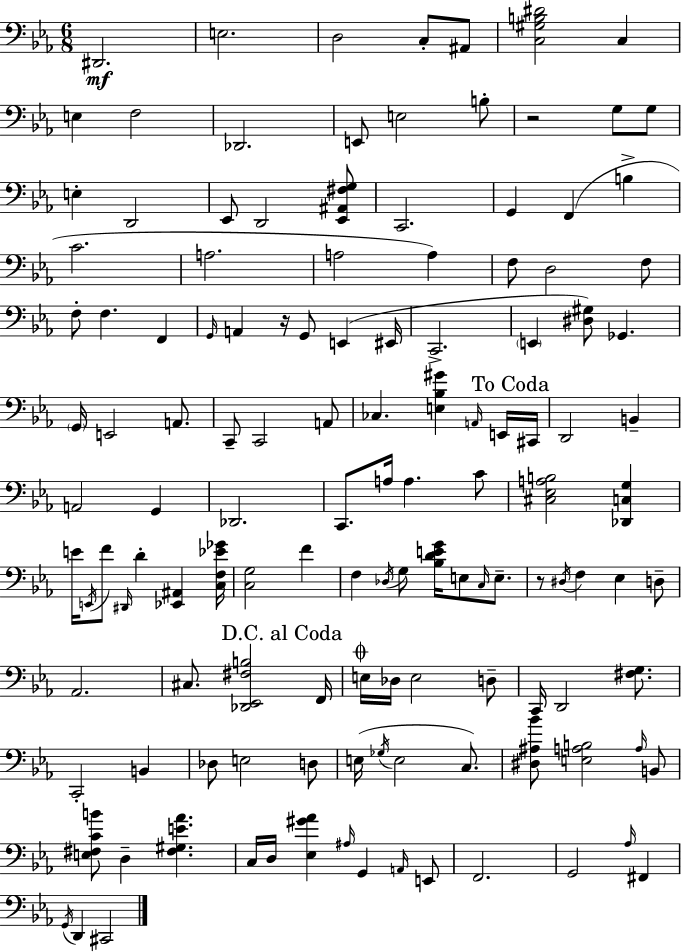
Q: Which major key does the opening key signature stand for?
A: Eb major